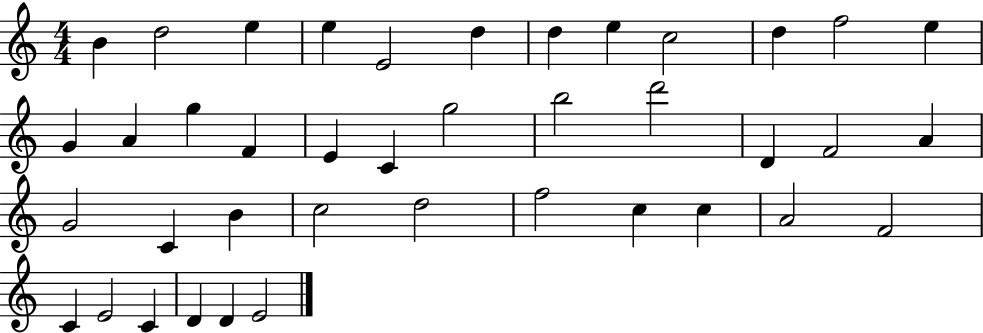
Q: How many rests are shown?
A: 0